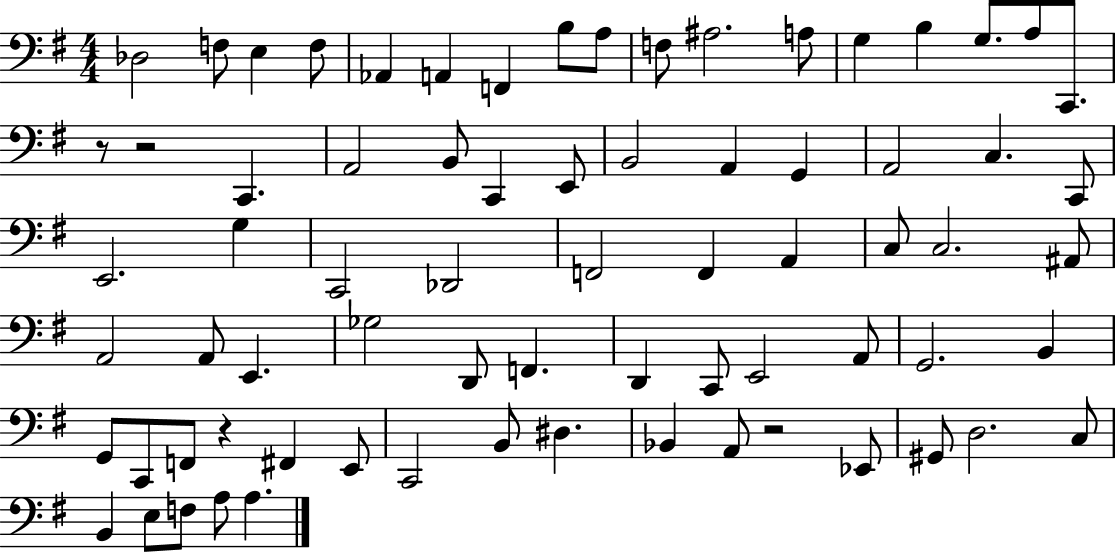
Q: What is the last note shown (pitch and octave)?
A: A3